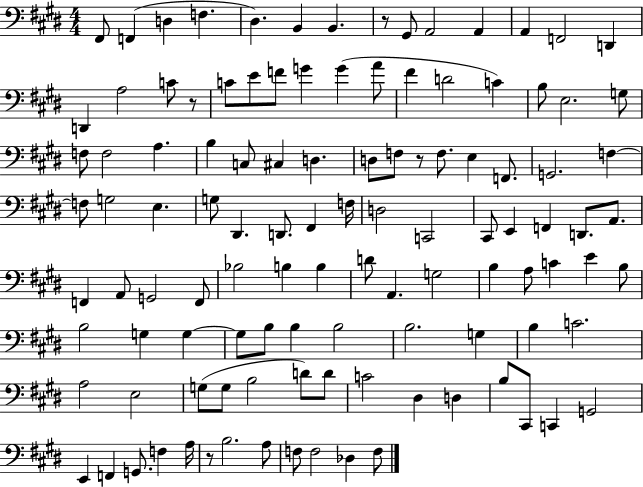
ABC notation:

X:1
T:
M:4/4
L:1/8
K:E clef=bass
F,, (=F,,2 =D,2 =F,3 | D,3) B,,2 B,,3 | z G,, A,,4 A,,2 | A,,2 =F,,4 =D,,2 |
=D,,2 A,4 =C z | =C E =F =G2 (=G2 A | F2 =D4 =C2) | B, E,6 =G, |
=F, =F,4 A,3 | B,2 =C, ^C,2 =D,3 | =D, =F, z =F,3/2 E,2 =F,,3/2 | =G,,6 =F,2- |
=F, =G,4 E,3 | =G, D,,3 =D,,3/2 F,,2 =F,/2 | =D,4 =C,,4 | C,, E,,2 =F,,2 =D,,3/2 A,,3/2 |
=F,,2 A,, =G,,4 =F,, | _B,4 =B,2 =B,2 | =D A,,3 =G,4 | B,2 A, =C2 E2 B, |
B,4 =G,2 =G,2- | =G, B, B,2 B,4 | B,6 =G,2 | B,2 =C6 |
A,4 E,4 | (=G, =G, B,4 =D) =D | =C4 D,2 =D,2 | B, C,, =C,,2 =G,,4 |
E,,2 =F,,2 =G,,3/2 =F,2 A,/2 | z B,6 A, | =F, =F,4 _D,2 =F, |]